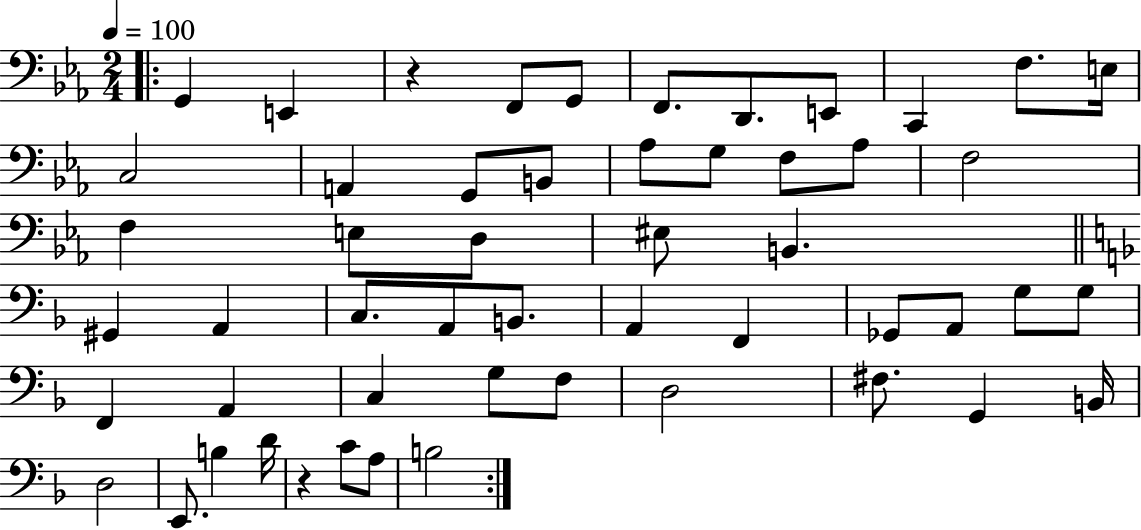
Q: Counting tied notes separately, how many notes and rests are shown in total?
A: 53